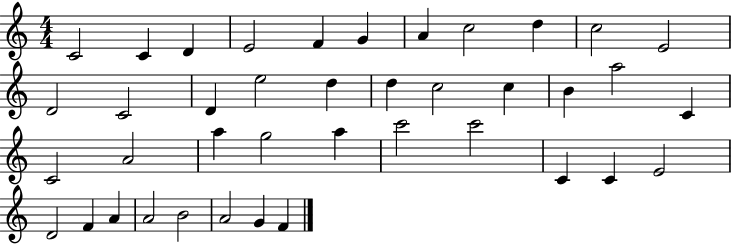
{
  \clef treble
  \numericTimeSignature
  \time 4/4
  \key c \major
  c'2 c'4 d'4 | e'2 f'4 g'4 | a'4 c''2 d''4 | c''2 e'2 | \break d'2 c'2 | d'4 e''2 d''4 | d''4 c''2 c''4 | b'4 a''2 c'4 | \break c'2 a'2 | a''4 g''2 a''4 | c'''2 c'''2 | c'4 c'4 e'2 | \break d'2 f'4 a'4 | a'2 b'2 | a'2 g'4 f'4 | \bar "|."
}